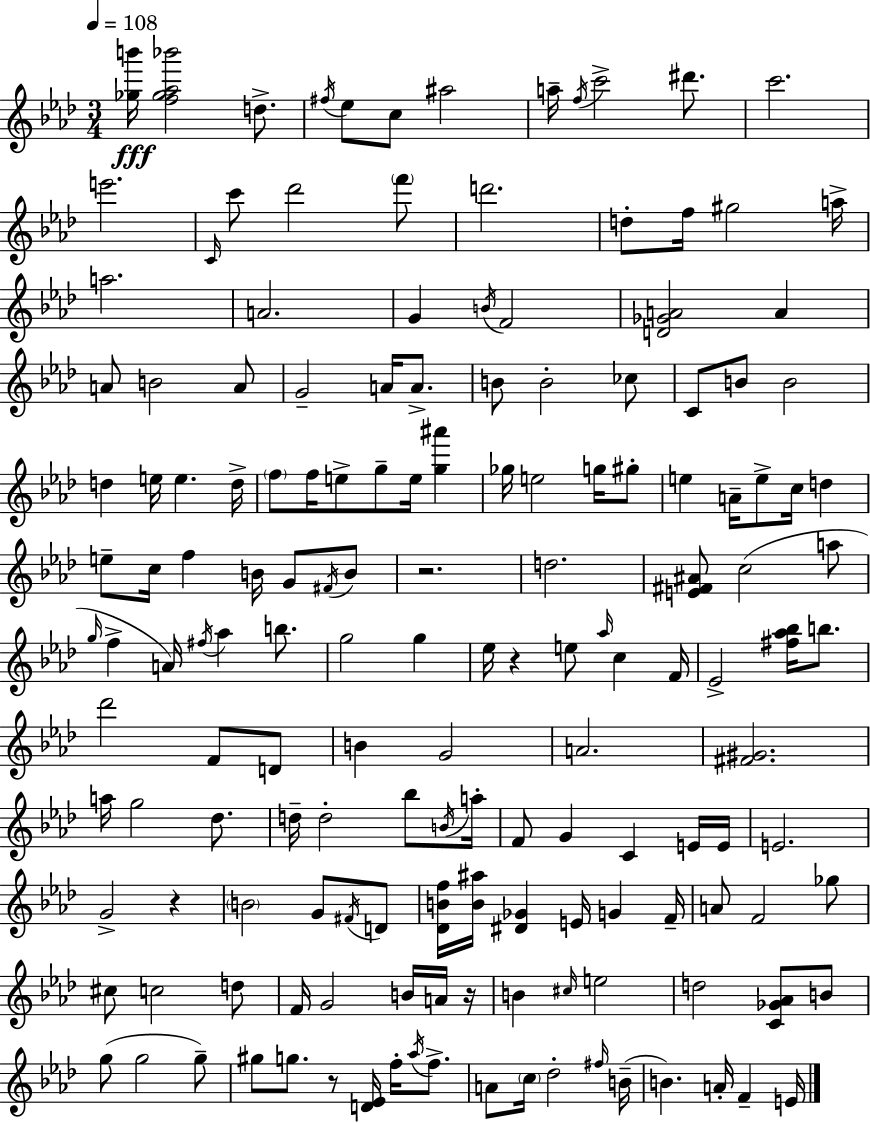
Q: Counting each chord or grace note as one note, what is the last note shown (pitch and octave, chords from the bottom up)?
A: E4